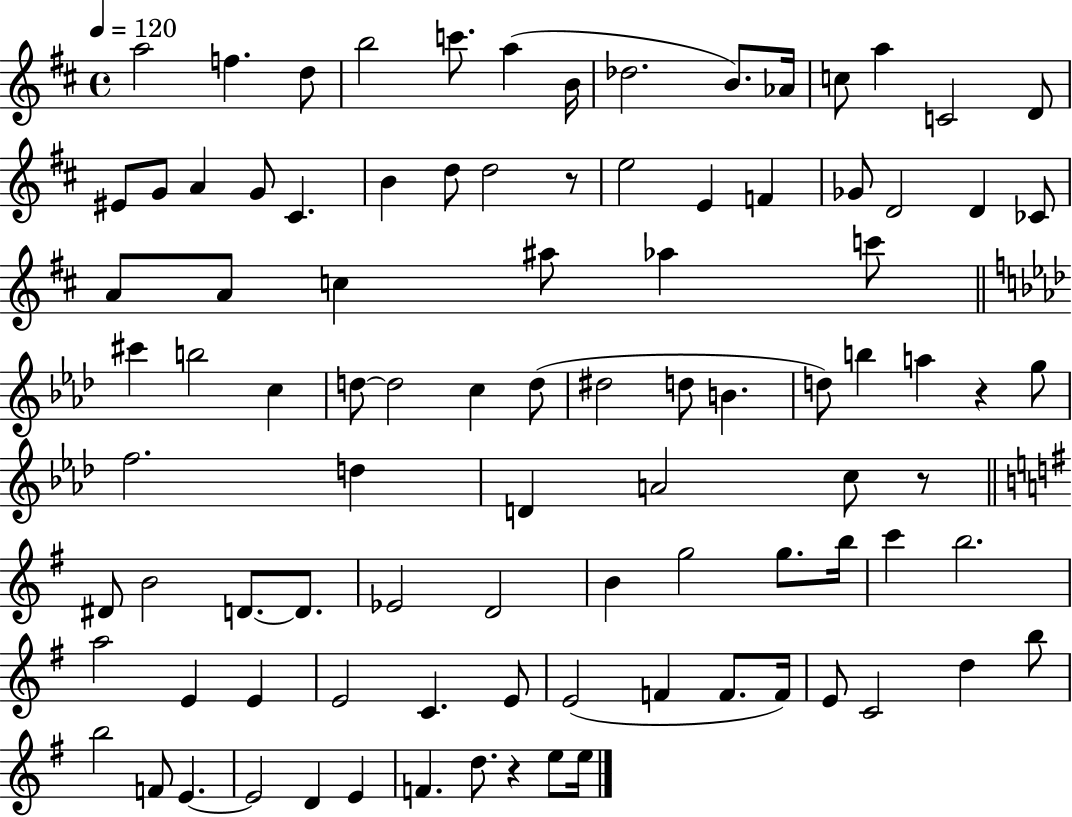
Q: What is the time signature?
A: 4/4